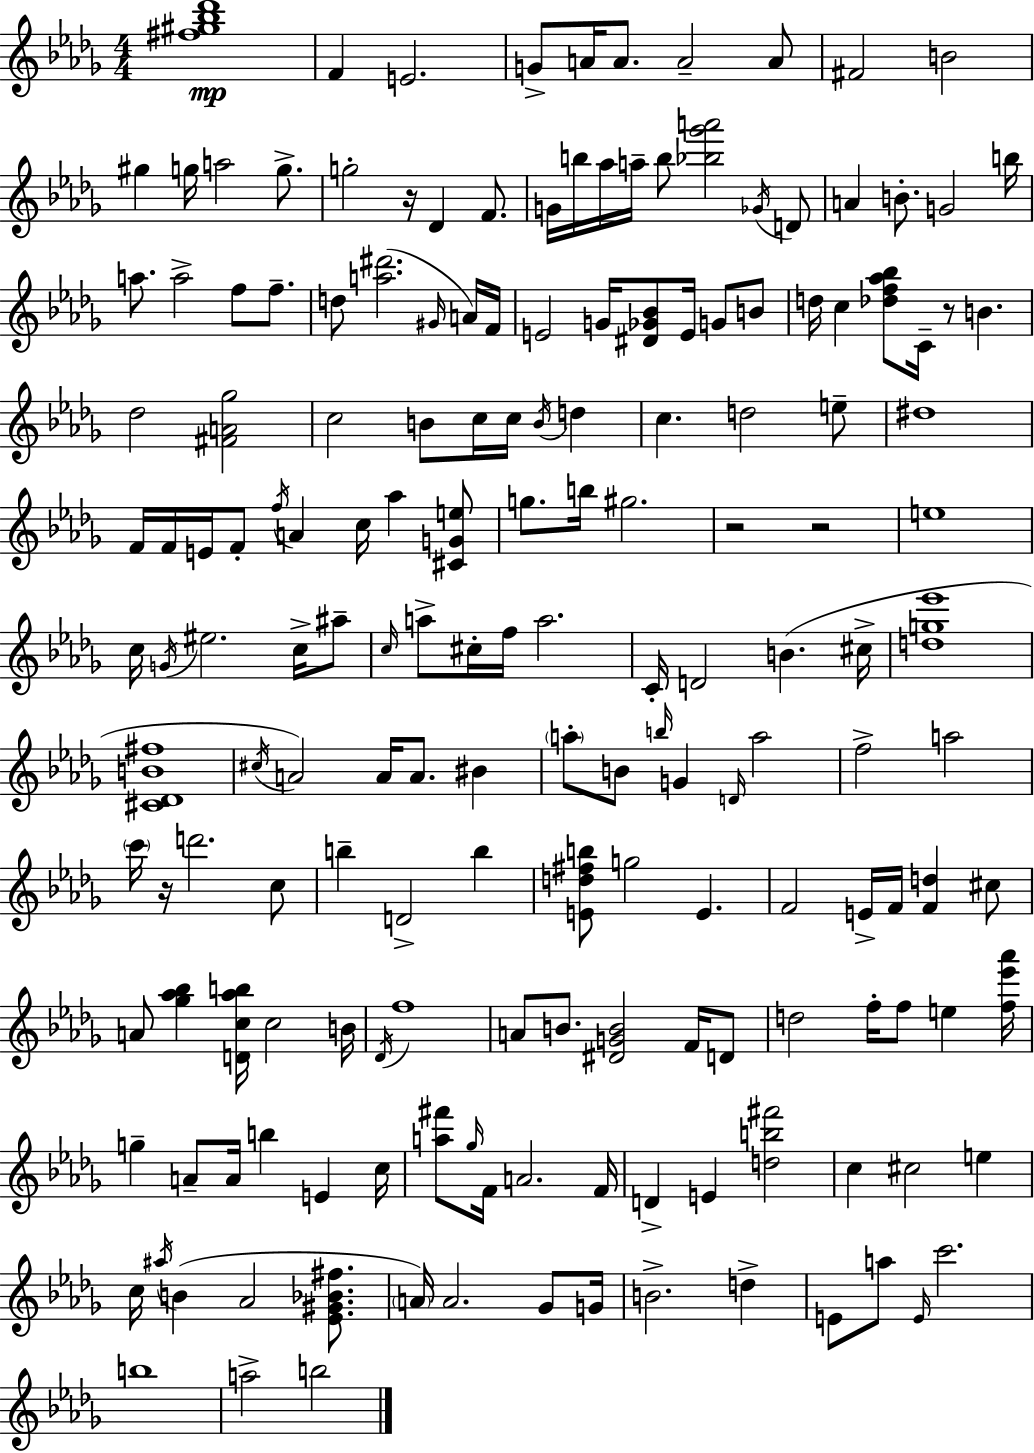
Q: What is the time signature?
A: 4/4